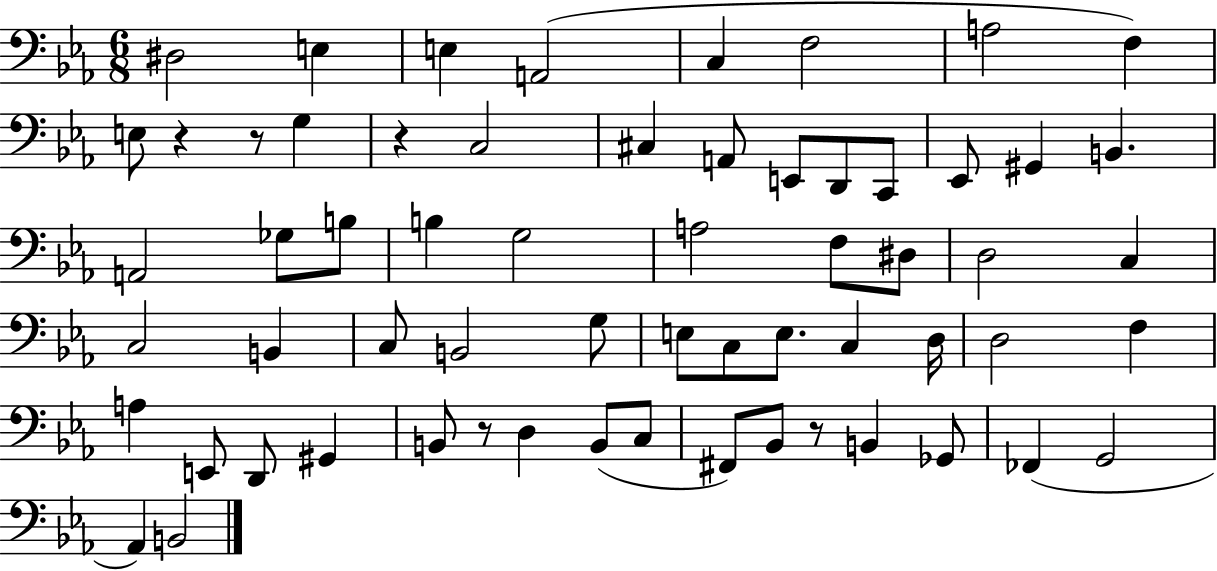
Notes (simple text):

D#3/h E3/q E3/q A2/h C3/q F3/h A3/h F3/q E3/e R/q R/e G3/q R/q C3/h C#3/q A2/e E2/e D2/e C2/e Eb2/e G#2/q B2/q. A2/h Gb3/e B3/e B3/q G3/h A3/h F3/e D#3/e D3/h C3/q C3/h B2/q C3/e B2/h G3/e E3/e C3/e E3/e. C3/q D3/s D3/h F3/q A3/q E2/e D2/e G#2/q B2/e R/e D3/q B2/e C3/e F#2/e Bb2/e R/e B2/q Gb2/e Fb2/q G2/h Ab2/q B2/h